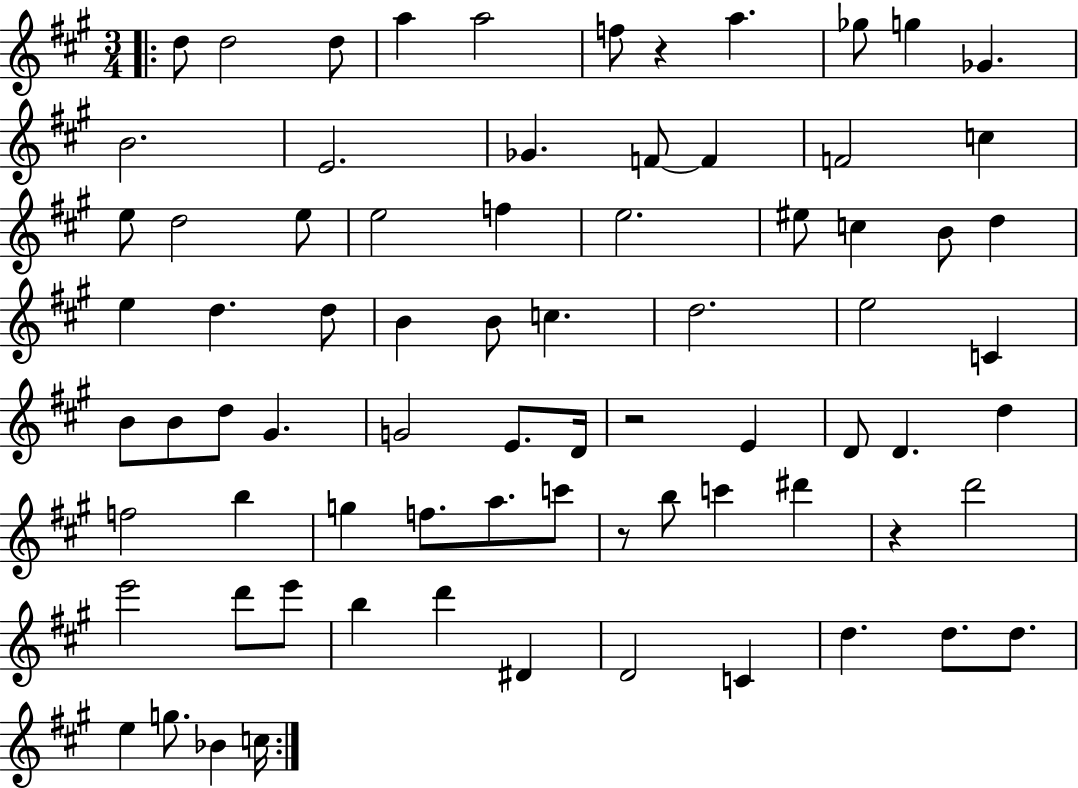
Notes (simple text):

D5/e D5/h D5/e A5/q A5/h F5/e R/q A5/q. Gb5/e G5/q Gb4/q. B4/h. E4/h. Gb4/q. F4/e F4/q F4/h C5/q E5/e D5/h E5/e E5/h F5/q E5/h. E#5/e C5/q B4/e D5/q E5/q D5/q. D5/e B4/q B4/e C5/q. D5/h. E5/h C4/q B4/e B4/e D5/e G#4/q. G4/h E4/e. D4/s R/h E4/q D4/e D4/q. D5/q F5/h B5/q G5/q F5/e. A5/e. C6/e R/e B5/e C6/q D#6/q R/q D6/h E6/h D6/e E6/e B5/q D6/q D#4/q D4/h C4/q D5/q. D5/e. D5/e. E5/q G5/e. Bb4/q C5/s